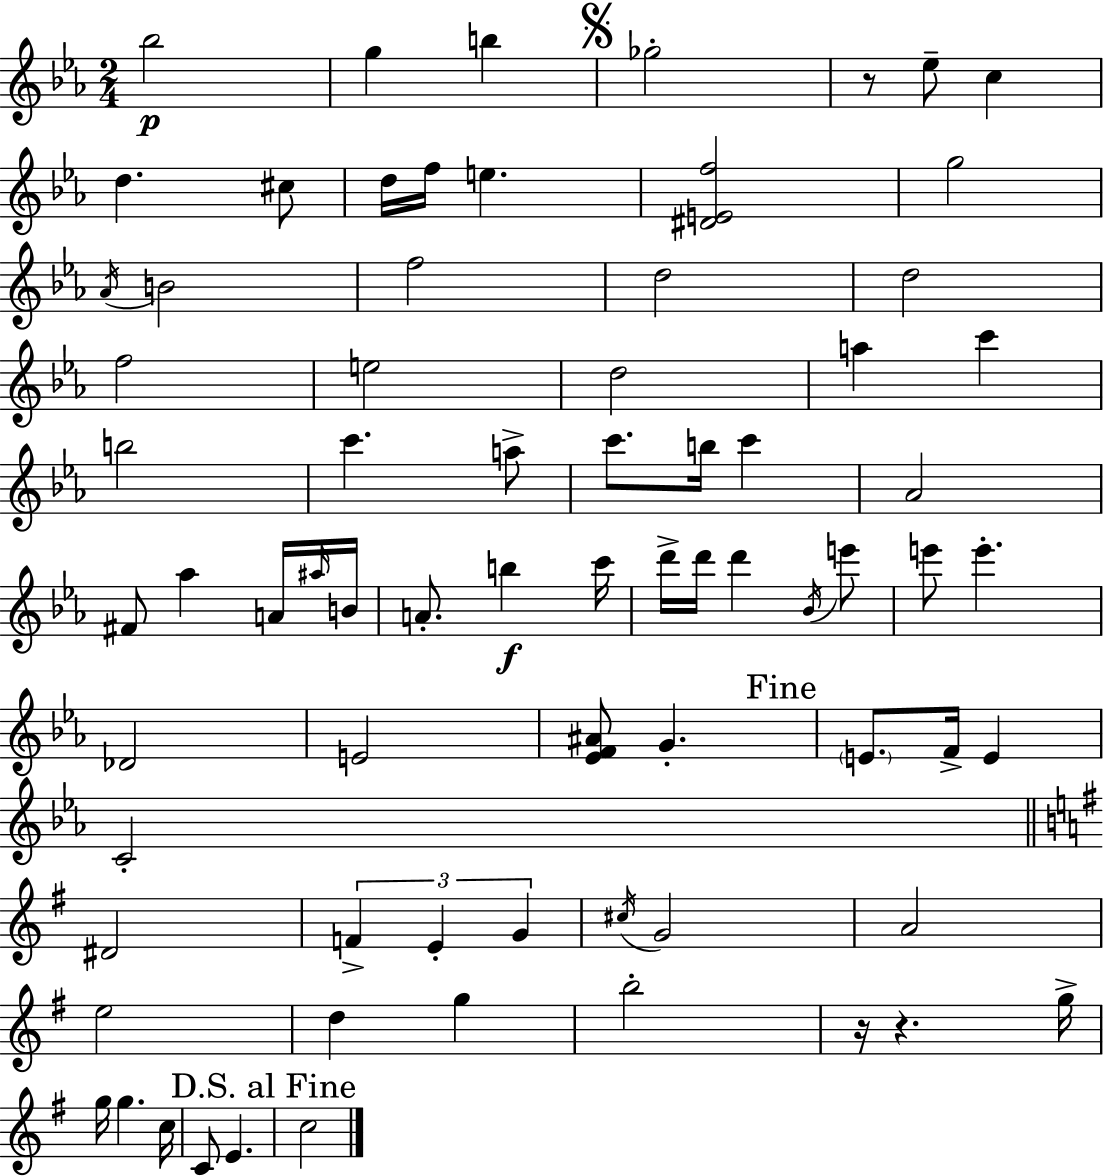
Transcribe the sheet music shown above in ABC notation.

X:1
T:
M:2/4
L:1/8
K:Cm
!p!b4 | g2 =b2 !segno!| ._g4 | z !tenuto!e c2 |
d3 ^c | d/2 f/2 =e3 | [^D=Ef]4 | g4 |
{/A/2} =B4 | f4 | d4 | d4 |
f4 | =e4 | d4 | =a2 c'2 |
=b4 | c'3 !accent!=a | c'3/2 =b/2 c'2 | A4 |
^F a2 =A/2 {^a/2} =B/2 | .=A3/2 !f!=b2 c'/2 | !accent!d'/2 d'/2 d'2 {/B/2} =e' | =e' .=e'3 |
_D4 | =E4 | [EF^A] .G3 "^Fine"| =E3/2 !accent!F/2 =E2 |
.C4 ||
K:G
^D4 | (3!accent!=F2 .E2 G2 | {/^c/2} G4 | A4 |
e4 | d2 g2 | .b4 | z/2 z3 !accent!g/2 |
g/2 g3 c/2 | C E3 | c4 "^D.S. al Fine"|]